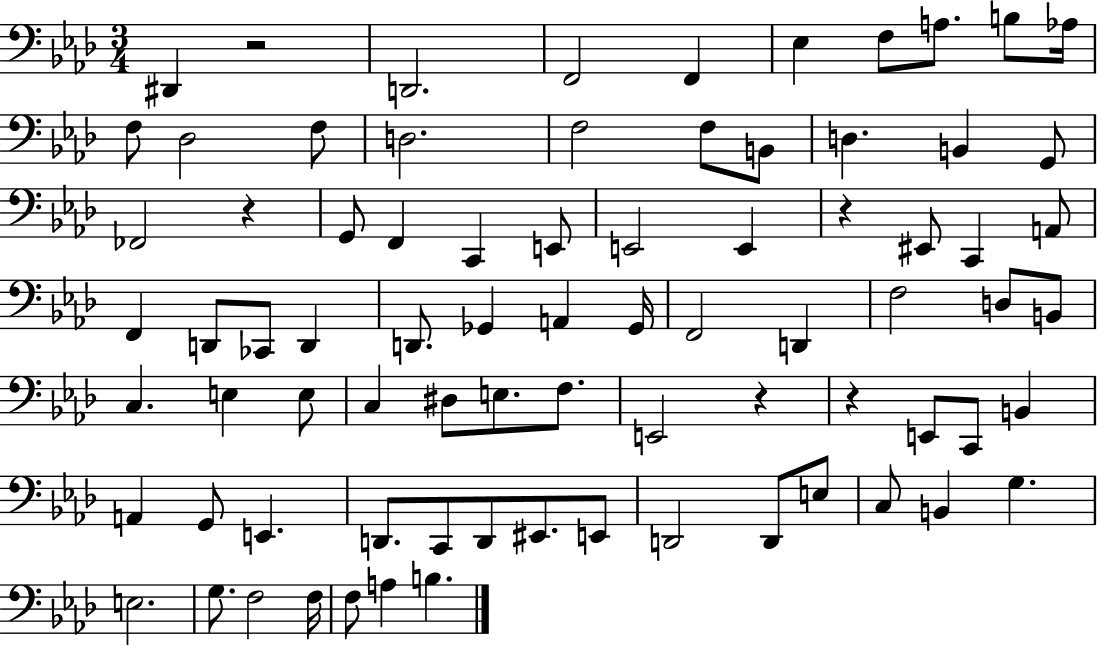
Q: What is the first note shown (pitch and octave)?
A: D#2